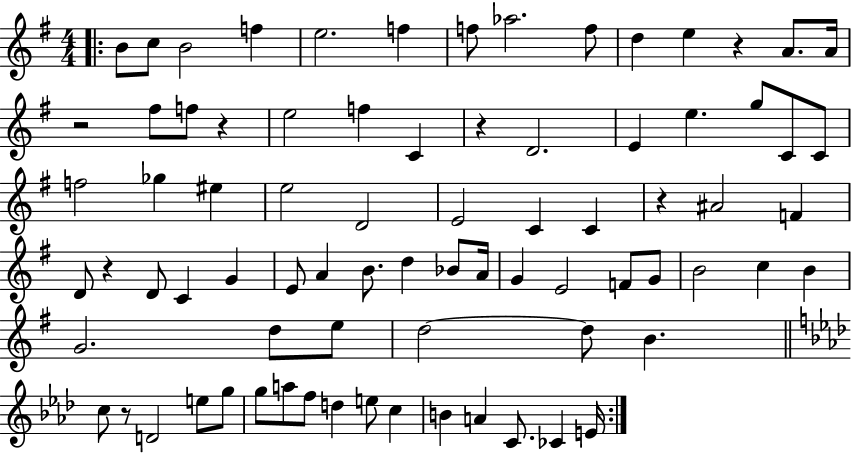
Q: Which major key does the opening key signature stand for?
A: G major